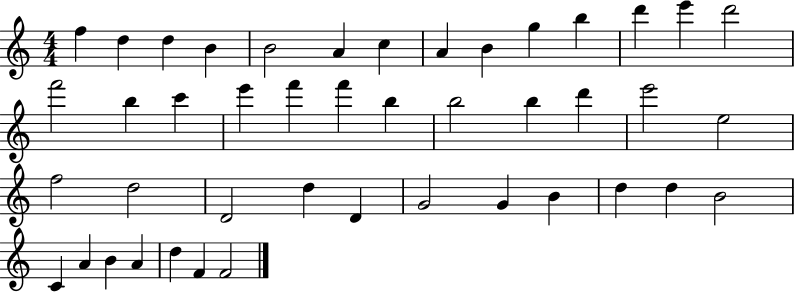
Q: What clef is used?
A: treble